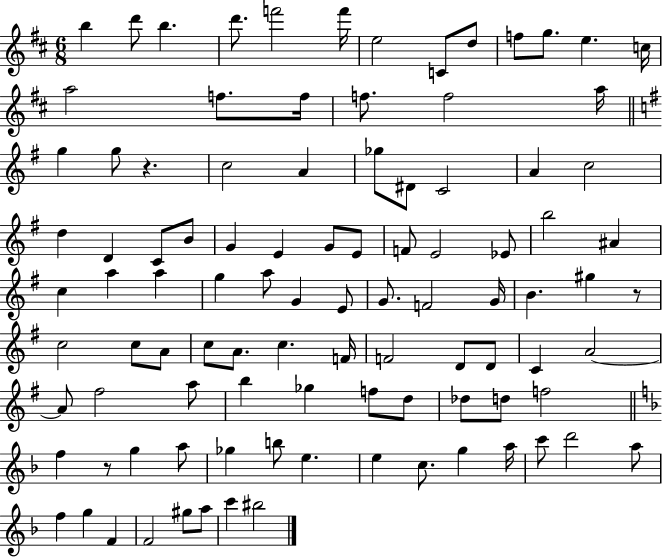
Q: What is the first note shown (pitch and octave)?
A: B5